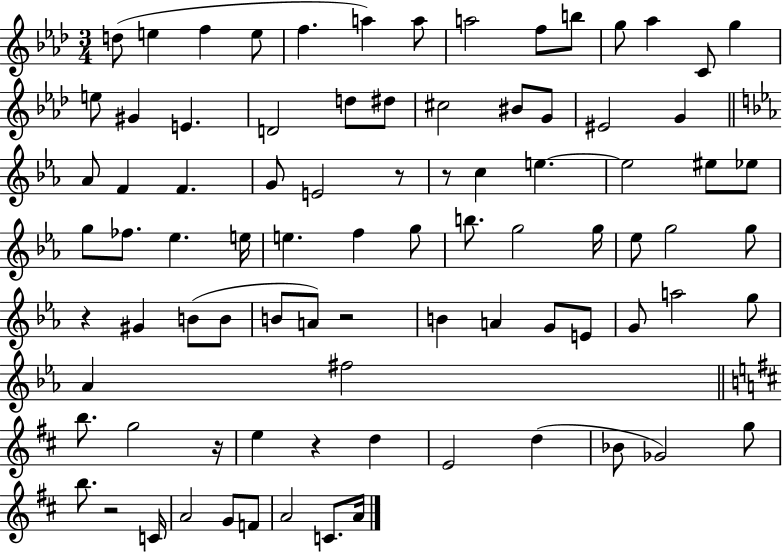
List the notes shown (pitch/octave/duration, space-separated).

D5/e E5/q F5/q E5/e F5/q. A5/q A5/e A5/h F5/e B5/e G5/e Ab5/q C4/e G5/q E5/e G#4/q E4/q. D4/h D5/e D#5/e C#5/h B#4/e G4/e E#4/h G4/q Ab4/e F4/q F4/q. G4/e E4/h R/e R/e C5/q E5/q. E5/h E#5/e Eb5/e G5/e Fb5/e. Eb5/q. E5/s E5/q. F5/q G5/e B5/e. G5/h G5/s Eb5/e G5/h G5/e R/q G#4/q B4/e B4/e B4/e A4/e R/h B4/q A4/q G4/e E4/e G4/e A5/h G5/e Ab4/q F#5/h B5/e. G5/h R/s E5/q R/q D5/q E4/h D5/q Bb4/e Gb4/h G5/e B5/e. R/h C4/s A4/h G4/e F4/e A4/h C4/e. A4/s